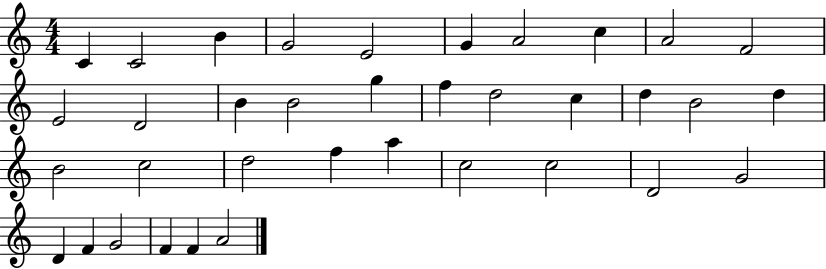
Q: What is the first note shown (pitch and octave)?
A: C4